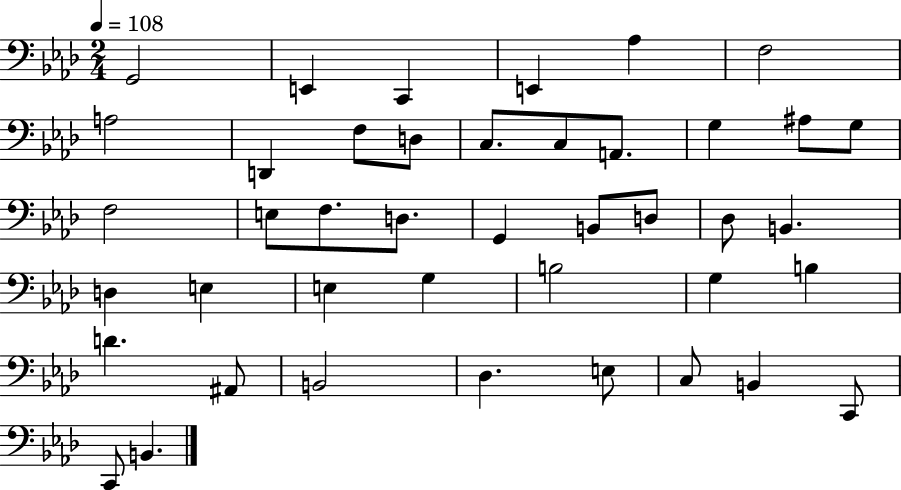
G2/h E2/q C2/q E2/q Ab3/q F3/h A3/h D2/q F3/e D3/e C3/e. C3/e A2/e. G3/q A#3/e G3/e F3/h E3/e F3/e. D3/e. G2/q B2/e D3/e Db3/e B2/q. D3/q E3/q E3/q G3/q B3/h G3/q B3/q D4/q. A#2/e B2/h Db3/q. E3/e C3/e B2/q C2/e C2/e B2/q.